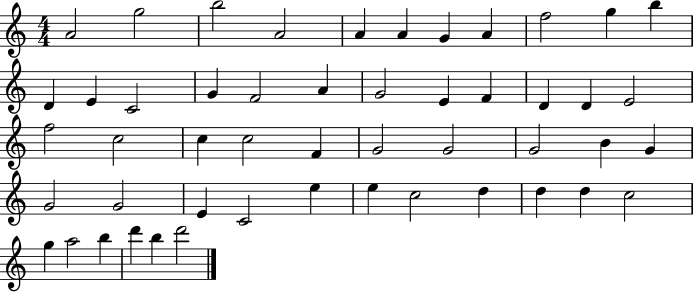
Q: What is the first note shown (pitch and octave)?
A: A4